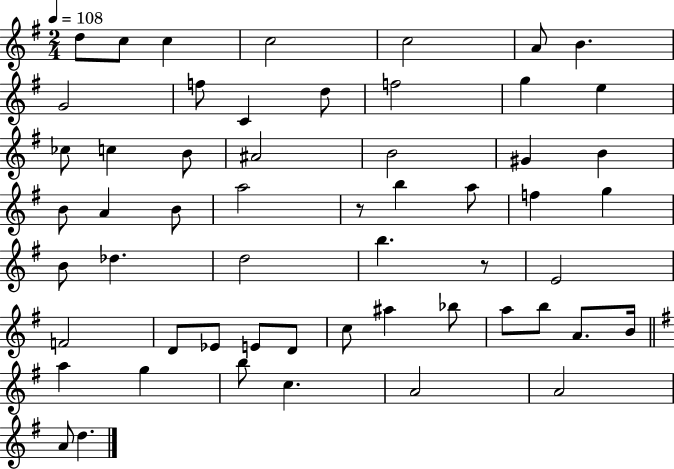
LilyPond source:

{
  \clef treble
  \numericTimeSignature
  \time 2/4
  \key g \major
  \tempo 4 = 108
  d''8 c''8 c''4 | c''2 | c''2 | a'8 b'4. | \break g'2 | f''8 c'4 d''8 | f''2 | g''4 e''4 | \break ces''8 c''4 b'8 | ais'2 | b'2 | gis'4 b'4 | \break b'8 a'4 b'8 | a''2 | r8 b''4 a''8 | f''4 g''4 | \break b'8 des''4. | d''2 | b''4. r8 | e'2 | \break f'2 | d'8 ees'8 e'8 d'8 | c''8 ais''4 bes''8 | a''8 b''8 a'8. b'16 | \break \bar "||" \break \key e \minor a''4 g''4 | b''8 c''4. | a'2 | a'2 | \break a'8 d''4. | \bar "|."
}